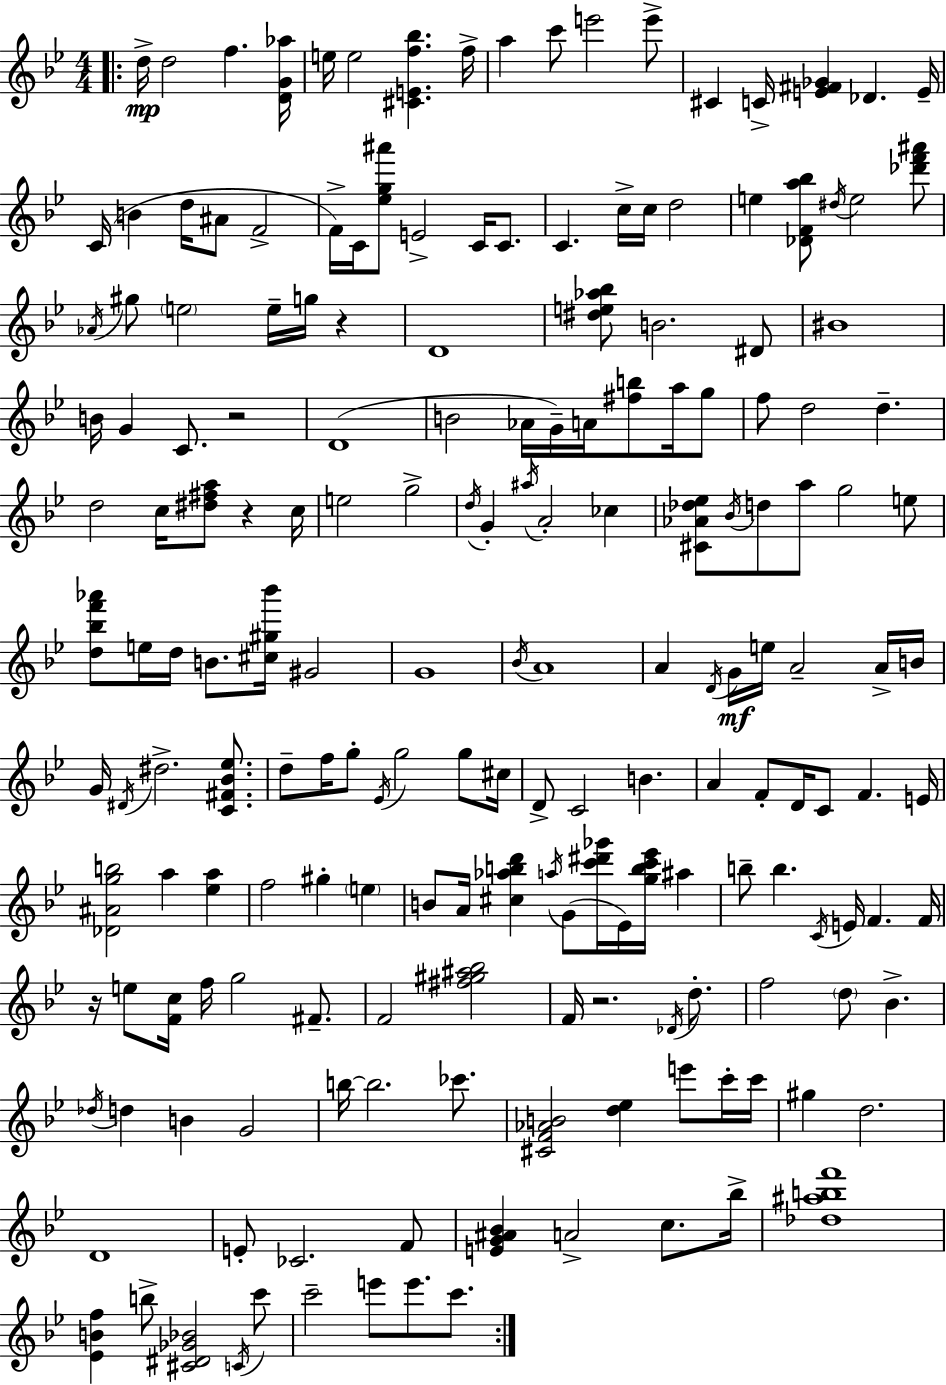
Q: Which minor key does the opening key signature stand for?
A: G minor